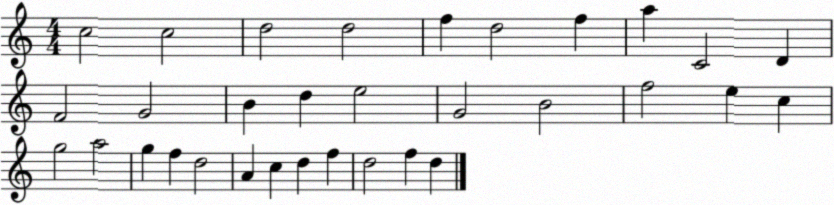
X:1
T:
M:4/4
L:1/8
K:C
c4 c4 | d4 d4 | f2 d4 f2 | a2 C4 D2 |
F4 G4 | B2 d2 e4 | G4 B4 | f4 e2 c2 |
g4 a4 | g2 f2 d4 | A2 c2 d2 f2 | d4 f2 d2 |]